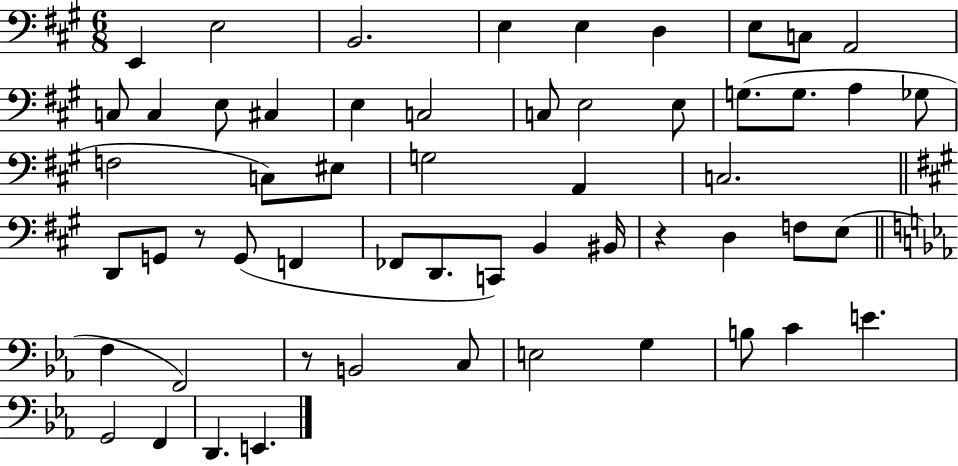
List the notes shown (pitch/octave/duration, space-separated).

E2/q E3/h B2/h. E3/q E3/q D3/q E3/e C3/e A2/h C3/e C3/q E3/e C#3/q E3/q C3/h C3/e E3/h E3/e G3/e. G3/e. A3/q Gb3/e F3/h C3/e E#3/e G3/h A2/q C3/h. D2/e G2/e R/e G2/e F2/q Fb2/e D2/e. C2/e B2/q B#2/s R/q D3/q F3/e E3/e F3/q F2/h R/e B2/h C3/e E3/h G3/q B3/e C4/q E4/q. G2/h F2/q D2/q. E2/q.